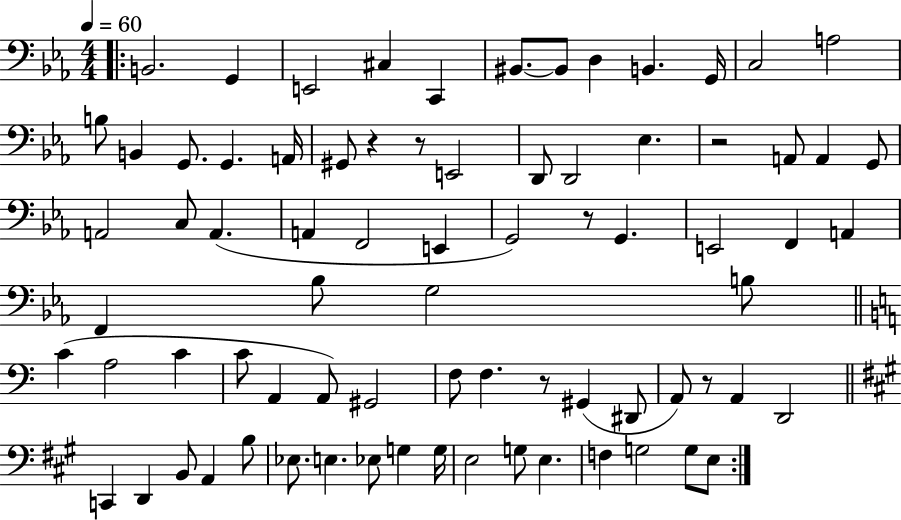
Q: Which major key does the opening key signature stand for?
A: Eb major